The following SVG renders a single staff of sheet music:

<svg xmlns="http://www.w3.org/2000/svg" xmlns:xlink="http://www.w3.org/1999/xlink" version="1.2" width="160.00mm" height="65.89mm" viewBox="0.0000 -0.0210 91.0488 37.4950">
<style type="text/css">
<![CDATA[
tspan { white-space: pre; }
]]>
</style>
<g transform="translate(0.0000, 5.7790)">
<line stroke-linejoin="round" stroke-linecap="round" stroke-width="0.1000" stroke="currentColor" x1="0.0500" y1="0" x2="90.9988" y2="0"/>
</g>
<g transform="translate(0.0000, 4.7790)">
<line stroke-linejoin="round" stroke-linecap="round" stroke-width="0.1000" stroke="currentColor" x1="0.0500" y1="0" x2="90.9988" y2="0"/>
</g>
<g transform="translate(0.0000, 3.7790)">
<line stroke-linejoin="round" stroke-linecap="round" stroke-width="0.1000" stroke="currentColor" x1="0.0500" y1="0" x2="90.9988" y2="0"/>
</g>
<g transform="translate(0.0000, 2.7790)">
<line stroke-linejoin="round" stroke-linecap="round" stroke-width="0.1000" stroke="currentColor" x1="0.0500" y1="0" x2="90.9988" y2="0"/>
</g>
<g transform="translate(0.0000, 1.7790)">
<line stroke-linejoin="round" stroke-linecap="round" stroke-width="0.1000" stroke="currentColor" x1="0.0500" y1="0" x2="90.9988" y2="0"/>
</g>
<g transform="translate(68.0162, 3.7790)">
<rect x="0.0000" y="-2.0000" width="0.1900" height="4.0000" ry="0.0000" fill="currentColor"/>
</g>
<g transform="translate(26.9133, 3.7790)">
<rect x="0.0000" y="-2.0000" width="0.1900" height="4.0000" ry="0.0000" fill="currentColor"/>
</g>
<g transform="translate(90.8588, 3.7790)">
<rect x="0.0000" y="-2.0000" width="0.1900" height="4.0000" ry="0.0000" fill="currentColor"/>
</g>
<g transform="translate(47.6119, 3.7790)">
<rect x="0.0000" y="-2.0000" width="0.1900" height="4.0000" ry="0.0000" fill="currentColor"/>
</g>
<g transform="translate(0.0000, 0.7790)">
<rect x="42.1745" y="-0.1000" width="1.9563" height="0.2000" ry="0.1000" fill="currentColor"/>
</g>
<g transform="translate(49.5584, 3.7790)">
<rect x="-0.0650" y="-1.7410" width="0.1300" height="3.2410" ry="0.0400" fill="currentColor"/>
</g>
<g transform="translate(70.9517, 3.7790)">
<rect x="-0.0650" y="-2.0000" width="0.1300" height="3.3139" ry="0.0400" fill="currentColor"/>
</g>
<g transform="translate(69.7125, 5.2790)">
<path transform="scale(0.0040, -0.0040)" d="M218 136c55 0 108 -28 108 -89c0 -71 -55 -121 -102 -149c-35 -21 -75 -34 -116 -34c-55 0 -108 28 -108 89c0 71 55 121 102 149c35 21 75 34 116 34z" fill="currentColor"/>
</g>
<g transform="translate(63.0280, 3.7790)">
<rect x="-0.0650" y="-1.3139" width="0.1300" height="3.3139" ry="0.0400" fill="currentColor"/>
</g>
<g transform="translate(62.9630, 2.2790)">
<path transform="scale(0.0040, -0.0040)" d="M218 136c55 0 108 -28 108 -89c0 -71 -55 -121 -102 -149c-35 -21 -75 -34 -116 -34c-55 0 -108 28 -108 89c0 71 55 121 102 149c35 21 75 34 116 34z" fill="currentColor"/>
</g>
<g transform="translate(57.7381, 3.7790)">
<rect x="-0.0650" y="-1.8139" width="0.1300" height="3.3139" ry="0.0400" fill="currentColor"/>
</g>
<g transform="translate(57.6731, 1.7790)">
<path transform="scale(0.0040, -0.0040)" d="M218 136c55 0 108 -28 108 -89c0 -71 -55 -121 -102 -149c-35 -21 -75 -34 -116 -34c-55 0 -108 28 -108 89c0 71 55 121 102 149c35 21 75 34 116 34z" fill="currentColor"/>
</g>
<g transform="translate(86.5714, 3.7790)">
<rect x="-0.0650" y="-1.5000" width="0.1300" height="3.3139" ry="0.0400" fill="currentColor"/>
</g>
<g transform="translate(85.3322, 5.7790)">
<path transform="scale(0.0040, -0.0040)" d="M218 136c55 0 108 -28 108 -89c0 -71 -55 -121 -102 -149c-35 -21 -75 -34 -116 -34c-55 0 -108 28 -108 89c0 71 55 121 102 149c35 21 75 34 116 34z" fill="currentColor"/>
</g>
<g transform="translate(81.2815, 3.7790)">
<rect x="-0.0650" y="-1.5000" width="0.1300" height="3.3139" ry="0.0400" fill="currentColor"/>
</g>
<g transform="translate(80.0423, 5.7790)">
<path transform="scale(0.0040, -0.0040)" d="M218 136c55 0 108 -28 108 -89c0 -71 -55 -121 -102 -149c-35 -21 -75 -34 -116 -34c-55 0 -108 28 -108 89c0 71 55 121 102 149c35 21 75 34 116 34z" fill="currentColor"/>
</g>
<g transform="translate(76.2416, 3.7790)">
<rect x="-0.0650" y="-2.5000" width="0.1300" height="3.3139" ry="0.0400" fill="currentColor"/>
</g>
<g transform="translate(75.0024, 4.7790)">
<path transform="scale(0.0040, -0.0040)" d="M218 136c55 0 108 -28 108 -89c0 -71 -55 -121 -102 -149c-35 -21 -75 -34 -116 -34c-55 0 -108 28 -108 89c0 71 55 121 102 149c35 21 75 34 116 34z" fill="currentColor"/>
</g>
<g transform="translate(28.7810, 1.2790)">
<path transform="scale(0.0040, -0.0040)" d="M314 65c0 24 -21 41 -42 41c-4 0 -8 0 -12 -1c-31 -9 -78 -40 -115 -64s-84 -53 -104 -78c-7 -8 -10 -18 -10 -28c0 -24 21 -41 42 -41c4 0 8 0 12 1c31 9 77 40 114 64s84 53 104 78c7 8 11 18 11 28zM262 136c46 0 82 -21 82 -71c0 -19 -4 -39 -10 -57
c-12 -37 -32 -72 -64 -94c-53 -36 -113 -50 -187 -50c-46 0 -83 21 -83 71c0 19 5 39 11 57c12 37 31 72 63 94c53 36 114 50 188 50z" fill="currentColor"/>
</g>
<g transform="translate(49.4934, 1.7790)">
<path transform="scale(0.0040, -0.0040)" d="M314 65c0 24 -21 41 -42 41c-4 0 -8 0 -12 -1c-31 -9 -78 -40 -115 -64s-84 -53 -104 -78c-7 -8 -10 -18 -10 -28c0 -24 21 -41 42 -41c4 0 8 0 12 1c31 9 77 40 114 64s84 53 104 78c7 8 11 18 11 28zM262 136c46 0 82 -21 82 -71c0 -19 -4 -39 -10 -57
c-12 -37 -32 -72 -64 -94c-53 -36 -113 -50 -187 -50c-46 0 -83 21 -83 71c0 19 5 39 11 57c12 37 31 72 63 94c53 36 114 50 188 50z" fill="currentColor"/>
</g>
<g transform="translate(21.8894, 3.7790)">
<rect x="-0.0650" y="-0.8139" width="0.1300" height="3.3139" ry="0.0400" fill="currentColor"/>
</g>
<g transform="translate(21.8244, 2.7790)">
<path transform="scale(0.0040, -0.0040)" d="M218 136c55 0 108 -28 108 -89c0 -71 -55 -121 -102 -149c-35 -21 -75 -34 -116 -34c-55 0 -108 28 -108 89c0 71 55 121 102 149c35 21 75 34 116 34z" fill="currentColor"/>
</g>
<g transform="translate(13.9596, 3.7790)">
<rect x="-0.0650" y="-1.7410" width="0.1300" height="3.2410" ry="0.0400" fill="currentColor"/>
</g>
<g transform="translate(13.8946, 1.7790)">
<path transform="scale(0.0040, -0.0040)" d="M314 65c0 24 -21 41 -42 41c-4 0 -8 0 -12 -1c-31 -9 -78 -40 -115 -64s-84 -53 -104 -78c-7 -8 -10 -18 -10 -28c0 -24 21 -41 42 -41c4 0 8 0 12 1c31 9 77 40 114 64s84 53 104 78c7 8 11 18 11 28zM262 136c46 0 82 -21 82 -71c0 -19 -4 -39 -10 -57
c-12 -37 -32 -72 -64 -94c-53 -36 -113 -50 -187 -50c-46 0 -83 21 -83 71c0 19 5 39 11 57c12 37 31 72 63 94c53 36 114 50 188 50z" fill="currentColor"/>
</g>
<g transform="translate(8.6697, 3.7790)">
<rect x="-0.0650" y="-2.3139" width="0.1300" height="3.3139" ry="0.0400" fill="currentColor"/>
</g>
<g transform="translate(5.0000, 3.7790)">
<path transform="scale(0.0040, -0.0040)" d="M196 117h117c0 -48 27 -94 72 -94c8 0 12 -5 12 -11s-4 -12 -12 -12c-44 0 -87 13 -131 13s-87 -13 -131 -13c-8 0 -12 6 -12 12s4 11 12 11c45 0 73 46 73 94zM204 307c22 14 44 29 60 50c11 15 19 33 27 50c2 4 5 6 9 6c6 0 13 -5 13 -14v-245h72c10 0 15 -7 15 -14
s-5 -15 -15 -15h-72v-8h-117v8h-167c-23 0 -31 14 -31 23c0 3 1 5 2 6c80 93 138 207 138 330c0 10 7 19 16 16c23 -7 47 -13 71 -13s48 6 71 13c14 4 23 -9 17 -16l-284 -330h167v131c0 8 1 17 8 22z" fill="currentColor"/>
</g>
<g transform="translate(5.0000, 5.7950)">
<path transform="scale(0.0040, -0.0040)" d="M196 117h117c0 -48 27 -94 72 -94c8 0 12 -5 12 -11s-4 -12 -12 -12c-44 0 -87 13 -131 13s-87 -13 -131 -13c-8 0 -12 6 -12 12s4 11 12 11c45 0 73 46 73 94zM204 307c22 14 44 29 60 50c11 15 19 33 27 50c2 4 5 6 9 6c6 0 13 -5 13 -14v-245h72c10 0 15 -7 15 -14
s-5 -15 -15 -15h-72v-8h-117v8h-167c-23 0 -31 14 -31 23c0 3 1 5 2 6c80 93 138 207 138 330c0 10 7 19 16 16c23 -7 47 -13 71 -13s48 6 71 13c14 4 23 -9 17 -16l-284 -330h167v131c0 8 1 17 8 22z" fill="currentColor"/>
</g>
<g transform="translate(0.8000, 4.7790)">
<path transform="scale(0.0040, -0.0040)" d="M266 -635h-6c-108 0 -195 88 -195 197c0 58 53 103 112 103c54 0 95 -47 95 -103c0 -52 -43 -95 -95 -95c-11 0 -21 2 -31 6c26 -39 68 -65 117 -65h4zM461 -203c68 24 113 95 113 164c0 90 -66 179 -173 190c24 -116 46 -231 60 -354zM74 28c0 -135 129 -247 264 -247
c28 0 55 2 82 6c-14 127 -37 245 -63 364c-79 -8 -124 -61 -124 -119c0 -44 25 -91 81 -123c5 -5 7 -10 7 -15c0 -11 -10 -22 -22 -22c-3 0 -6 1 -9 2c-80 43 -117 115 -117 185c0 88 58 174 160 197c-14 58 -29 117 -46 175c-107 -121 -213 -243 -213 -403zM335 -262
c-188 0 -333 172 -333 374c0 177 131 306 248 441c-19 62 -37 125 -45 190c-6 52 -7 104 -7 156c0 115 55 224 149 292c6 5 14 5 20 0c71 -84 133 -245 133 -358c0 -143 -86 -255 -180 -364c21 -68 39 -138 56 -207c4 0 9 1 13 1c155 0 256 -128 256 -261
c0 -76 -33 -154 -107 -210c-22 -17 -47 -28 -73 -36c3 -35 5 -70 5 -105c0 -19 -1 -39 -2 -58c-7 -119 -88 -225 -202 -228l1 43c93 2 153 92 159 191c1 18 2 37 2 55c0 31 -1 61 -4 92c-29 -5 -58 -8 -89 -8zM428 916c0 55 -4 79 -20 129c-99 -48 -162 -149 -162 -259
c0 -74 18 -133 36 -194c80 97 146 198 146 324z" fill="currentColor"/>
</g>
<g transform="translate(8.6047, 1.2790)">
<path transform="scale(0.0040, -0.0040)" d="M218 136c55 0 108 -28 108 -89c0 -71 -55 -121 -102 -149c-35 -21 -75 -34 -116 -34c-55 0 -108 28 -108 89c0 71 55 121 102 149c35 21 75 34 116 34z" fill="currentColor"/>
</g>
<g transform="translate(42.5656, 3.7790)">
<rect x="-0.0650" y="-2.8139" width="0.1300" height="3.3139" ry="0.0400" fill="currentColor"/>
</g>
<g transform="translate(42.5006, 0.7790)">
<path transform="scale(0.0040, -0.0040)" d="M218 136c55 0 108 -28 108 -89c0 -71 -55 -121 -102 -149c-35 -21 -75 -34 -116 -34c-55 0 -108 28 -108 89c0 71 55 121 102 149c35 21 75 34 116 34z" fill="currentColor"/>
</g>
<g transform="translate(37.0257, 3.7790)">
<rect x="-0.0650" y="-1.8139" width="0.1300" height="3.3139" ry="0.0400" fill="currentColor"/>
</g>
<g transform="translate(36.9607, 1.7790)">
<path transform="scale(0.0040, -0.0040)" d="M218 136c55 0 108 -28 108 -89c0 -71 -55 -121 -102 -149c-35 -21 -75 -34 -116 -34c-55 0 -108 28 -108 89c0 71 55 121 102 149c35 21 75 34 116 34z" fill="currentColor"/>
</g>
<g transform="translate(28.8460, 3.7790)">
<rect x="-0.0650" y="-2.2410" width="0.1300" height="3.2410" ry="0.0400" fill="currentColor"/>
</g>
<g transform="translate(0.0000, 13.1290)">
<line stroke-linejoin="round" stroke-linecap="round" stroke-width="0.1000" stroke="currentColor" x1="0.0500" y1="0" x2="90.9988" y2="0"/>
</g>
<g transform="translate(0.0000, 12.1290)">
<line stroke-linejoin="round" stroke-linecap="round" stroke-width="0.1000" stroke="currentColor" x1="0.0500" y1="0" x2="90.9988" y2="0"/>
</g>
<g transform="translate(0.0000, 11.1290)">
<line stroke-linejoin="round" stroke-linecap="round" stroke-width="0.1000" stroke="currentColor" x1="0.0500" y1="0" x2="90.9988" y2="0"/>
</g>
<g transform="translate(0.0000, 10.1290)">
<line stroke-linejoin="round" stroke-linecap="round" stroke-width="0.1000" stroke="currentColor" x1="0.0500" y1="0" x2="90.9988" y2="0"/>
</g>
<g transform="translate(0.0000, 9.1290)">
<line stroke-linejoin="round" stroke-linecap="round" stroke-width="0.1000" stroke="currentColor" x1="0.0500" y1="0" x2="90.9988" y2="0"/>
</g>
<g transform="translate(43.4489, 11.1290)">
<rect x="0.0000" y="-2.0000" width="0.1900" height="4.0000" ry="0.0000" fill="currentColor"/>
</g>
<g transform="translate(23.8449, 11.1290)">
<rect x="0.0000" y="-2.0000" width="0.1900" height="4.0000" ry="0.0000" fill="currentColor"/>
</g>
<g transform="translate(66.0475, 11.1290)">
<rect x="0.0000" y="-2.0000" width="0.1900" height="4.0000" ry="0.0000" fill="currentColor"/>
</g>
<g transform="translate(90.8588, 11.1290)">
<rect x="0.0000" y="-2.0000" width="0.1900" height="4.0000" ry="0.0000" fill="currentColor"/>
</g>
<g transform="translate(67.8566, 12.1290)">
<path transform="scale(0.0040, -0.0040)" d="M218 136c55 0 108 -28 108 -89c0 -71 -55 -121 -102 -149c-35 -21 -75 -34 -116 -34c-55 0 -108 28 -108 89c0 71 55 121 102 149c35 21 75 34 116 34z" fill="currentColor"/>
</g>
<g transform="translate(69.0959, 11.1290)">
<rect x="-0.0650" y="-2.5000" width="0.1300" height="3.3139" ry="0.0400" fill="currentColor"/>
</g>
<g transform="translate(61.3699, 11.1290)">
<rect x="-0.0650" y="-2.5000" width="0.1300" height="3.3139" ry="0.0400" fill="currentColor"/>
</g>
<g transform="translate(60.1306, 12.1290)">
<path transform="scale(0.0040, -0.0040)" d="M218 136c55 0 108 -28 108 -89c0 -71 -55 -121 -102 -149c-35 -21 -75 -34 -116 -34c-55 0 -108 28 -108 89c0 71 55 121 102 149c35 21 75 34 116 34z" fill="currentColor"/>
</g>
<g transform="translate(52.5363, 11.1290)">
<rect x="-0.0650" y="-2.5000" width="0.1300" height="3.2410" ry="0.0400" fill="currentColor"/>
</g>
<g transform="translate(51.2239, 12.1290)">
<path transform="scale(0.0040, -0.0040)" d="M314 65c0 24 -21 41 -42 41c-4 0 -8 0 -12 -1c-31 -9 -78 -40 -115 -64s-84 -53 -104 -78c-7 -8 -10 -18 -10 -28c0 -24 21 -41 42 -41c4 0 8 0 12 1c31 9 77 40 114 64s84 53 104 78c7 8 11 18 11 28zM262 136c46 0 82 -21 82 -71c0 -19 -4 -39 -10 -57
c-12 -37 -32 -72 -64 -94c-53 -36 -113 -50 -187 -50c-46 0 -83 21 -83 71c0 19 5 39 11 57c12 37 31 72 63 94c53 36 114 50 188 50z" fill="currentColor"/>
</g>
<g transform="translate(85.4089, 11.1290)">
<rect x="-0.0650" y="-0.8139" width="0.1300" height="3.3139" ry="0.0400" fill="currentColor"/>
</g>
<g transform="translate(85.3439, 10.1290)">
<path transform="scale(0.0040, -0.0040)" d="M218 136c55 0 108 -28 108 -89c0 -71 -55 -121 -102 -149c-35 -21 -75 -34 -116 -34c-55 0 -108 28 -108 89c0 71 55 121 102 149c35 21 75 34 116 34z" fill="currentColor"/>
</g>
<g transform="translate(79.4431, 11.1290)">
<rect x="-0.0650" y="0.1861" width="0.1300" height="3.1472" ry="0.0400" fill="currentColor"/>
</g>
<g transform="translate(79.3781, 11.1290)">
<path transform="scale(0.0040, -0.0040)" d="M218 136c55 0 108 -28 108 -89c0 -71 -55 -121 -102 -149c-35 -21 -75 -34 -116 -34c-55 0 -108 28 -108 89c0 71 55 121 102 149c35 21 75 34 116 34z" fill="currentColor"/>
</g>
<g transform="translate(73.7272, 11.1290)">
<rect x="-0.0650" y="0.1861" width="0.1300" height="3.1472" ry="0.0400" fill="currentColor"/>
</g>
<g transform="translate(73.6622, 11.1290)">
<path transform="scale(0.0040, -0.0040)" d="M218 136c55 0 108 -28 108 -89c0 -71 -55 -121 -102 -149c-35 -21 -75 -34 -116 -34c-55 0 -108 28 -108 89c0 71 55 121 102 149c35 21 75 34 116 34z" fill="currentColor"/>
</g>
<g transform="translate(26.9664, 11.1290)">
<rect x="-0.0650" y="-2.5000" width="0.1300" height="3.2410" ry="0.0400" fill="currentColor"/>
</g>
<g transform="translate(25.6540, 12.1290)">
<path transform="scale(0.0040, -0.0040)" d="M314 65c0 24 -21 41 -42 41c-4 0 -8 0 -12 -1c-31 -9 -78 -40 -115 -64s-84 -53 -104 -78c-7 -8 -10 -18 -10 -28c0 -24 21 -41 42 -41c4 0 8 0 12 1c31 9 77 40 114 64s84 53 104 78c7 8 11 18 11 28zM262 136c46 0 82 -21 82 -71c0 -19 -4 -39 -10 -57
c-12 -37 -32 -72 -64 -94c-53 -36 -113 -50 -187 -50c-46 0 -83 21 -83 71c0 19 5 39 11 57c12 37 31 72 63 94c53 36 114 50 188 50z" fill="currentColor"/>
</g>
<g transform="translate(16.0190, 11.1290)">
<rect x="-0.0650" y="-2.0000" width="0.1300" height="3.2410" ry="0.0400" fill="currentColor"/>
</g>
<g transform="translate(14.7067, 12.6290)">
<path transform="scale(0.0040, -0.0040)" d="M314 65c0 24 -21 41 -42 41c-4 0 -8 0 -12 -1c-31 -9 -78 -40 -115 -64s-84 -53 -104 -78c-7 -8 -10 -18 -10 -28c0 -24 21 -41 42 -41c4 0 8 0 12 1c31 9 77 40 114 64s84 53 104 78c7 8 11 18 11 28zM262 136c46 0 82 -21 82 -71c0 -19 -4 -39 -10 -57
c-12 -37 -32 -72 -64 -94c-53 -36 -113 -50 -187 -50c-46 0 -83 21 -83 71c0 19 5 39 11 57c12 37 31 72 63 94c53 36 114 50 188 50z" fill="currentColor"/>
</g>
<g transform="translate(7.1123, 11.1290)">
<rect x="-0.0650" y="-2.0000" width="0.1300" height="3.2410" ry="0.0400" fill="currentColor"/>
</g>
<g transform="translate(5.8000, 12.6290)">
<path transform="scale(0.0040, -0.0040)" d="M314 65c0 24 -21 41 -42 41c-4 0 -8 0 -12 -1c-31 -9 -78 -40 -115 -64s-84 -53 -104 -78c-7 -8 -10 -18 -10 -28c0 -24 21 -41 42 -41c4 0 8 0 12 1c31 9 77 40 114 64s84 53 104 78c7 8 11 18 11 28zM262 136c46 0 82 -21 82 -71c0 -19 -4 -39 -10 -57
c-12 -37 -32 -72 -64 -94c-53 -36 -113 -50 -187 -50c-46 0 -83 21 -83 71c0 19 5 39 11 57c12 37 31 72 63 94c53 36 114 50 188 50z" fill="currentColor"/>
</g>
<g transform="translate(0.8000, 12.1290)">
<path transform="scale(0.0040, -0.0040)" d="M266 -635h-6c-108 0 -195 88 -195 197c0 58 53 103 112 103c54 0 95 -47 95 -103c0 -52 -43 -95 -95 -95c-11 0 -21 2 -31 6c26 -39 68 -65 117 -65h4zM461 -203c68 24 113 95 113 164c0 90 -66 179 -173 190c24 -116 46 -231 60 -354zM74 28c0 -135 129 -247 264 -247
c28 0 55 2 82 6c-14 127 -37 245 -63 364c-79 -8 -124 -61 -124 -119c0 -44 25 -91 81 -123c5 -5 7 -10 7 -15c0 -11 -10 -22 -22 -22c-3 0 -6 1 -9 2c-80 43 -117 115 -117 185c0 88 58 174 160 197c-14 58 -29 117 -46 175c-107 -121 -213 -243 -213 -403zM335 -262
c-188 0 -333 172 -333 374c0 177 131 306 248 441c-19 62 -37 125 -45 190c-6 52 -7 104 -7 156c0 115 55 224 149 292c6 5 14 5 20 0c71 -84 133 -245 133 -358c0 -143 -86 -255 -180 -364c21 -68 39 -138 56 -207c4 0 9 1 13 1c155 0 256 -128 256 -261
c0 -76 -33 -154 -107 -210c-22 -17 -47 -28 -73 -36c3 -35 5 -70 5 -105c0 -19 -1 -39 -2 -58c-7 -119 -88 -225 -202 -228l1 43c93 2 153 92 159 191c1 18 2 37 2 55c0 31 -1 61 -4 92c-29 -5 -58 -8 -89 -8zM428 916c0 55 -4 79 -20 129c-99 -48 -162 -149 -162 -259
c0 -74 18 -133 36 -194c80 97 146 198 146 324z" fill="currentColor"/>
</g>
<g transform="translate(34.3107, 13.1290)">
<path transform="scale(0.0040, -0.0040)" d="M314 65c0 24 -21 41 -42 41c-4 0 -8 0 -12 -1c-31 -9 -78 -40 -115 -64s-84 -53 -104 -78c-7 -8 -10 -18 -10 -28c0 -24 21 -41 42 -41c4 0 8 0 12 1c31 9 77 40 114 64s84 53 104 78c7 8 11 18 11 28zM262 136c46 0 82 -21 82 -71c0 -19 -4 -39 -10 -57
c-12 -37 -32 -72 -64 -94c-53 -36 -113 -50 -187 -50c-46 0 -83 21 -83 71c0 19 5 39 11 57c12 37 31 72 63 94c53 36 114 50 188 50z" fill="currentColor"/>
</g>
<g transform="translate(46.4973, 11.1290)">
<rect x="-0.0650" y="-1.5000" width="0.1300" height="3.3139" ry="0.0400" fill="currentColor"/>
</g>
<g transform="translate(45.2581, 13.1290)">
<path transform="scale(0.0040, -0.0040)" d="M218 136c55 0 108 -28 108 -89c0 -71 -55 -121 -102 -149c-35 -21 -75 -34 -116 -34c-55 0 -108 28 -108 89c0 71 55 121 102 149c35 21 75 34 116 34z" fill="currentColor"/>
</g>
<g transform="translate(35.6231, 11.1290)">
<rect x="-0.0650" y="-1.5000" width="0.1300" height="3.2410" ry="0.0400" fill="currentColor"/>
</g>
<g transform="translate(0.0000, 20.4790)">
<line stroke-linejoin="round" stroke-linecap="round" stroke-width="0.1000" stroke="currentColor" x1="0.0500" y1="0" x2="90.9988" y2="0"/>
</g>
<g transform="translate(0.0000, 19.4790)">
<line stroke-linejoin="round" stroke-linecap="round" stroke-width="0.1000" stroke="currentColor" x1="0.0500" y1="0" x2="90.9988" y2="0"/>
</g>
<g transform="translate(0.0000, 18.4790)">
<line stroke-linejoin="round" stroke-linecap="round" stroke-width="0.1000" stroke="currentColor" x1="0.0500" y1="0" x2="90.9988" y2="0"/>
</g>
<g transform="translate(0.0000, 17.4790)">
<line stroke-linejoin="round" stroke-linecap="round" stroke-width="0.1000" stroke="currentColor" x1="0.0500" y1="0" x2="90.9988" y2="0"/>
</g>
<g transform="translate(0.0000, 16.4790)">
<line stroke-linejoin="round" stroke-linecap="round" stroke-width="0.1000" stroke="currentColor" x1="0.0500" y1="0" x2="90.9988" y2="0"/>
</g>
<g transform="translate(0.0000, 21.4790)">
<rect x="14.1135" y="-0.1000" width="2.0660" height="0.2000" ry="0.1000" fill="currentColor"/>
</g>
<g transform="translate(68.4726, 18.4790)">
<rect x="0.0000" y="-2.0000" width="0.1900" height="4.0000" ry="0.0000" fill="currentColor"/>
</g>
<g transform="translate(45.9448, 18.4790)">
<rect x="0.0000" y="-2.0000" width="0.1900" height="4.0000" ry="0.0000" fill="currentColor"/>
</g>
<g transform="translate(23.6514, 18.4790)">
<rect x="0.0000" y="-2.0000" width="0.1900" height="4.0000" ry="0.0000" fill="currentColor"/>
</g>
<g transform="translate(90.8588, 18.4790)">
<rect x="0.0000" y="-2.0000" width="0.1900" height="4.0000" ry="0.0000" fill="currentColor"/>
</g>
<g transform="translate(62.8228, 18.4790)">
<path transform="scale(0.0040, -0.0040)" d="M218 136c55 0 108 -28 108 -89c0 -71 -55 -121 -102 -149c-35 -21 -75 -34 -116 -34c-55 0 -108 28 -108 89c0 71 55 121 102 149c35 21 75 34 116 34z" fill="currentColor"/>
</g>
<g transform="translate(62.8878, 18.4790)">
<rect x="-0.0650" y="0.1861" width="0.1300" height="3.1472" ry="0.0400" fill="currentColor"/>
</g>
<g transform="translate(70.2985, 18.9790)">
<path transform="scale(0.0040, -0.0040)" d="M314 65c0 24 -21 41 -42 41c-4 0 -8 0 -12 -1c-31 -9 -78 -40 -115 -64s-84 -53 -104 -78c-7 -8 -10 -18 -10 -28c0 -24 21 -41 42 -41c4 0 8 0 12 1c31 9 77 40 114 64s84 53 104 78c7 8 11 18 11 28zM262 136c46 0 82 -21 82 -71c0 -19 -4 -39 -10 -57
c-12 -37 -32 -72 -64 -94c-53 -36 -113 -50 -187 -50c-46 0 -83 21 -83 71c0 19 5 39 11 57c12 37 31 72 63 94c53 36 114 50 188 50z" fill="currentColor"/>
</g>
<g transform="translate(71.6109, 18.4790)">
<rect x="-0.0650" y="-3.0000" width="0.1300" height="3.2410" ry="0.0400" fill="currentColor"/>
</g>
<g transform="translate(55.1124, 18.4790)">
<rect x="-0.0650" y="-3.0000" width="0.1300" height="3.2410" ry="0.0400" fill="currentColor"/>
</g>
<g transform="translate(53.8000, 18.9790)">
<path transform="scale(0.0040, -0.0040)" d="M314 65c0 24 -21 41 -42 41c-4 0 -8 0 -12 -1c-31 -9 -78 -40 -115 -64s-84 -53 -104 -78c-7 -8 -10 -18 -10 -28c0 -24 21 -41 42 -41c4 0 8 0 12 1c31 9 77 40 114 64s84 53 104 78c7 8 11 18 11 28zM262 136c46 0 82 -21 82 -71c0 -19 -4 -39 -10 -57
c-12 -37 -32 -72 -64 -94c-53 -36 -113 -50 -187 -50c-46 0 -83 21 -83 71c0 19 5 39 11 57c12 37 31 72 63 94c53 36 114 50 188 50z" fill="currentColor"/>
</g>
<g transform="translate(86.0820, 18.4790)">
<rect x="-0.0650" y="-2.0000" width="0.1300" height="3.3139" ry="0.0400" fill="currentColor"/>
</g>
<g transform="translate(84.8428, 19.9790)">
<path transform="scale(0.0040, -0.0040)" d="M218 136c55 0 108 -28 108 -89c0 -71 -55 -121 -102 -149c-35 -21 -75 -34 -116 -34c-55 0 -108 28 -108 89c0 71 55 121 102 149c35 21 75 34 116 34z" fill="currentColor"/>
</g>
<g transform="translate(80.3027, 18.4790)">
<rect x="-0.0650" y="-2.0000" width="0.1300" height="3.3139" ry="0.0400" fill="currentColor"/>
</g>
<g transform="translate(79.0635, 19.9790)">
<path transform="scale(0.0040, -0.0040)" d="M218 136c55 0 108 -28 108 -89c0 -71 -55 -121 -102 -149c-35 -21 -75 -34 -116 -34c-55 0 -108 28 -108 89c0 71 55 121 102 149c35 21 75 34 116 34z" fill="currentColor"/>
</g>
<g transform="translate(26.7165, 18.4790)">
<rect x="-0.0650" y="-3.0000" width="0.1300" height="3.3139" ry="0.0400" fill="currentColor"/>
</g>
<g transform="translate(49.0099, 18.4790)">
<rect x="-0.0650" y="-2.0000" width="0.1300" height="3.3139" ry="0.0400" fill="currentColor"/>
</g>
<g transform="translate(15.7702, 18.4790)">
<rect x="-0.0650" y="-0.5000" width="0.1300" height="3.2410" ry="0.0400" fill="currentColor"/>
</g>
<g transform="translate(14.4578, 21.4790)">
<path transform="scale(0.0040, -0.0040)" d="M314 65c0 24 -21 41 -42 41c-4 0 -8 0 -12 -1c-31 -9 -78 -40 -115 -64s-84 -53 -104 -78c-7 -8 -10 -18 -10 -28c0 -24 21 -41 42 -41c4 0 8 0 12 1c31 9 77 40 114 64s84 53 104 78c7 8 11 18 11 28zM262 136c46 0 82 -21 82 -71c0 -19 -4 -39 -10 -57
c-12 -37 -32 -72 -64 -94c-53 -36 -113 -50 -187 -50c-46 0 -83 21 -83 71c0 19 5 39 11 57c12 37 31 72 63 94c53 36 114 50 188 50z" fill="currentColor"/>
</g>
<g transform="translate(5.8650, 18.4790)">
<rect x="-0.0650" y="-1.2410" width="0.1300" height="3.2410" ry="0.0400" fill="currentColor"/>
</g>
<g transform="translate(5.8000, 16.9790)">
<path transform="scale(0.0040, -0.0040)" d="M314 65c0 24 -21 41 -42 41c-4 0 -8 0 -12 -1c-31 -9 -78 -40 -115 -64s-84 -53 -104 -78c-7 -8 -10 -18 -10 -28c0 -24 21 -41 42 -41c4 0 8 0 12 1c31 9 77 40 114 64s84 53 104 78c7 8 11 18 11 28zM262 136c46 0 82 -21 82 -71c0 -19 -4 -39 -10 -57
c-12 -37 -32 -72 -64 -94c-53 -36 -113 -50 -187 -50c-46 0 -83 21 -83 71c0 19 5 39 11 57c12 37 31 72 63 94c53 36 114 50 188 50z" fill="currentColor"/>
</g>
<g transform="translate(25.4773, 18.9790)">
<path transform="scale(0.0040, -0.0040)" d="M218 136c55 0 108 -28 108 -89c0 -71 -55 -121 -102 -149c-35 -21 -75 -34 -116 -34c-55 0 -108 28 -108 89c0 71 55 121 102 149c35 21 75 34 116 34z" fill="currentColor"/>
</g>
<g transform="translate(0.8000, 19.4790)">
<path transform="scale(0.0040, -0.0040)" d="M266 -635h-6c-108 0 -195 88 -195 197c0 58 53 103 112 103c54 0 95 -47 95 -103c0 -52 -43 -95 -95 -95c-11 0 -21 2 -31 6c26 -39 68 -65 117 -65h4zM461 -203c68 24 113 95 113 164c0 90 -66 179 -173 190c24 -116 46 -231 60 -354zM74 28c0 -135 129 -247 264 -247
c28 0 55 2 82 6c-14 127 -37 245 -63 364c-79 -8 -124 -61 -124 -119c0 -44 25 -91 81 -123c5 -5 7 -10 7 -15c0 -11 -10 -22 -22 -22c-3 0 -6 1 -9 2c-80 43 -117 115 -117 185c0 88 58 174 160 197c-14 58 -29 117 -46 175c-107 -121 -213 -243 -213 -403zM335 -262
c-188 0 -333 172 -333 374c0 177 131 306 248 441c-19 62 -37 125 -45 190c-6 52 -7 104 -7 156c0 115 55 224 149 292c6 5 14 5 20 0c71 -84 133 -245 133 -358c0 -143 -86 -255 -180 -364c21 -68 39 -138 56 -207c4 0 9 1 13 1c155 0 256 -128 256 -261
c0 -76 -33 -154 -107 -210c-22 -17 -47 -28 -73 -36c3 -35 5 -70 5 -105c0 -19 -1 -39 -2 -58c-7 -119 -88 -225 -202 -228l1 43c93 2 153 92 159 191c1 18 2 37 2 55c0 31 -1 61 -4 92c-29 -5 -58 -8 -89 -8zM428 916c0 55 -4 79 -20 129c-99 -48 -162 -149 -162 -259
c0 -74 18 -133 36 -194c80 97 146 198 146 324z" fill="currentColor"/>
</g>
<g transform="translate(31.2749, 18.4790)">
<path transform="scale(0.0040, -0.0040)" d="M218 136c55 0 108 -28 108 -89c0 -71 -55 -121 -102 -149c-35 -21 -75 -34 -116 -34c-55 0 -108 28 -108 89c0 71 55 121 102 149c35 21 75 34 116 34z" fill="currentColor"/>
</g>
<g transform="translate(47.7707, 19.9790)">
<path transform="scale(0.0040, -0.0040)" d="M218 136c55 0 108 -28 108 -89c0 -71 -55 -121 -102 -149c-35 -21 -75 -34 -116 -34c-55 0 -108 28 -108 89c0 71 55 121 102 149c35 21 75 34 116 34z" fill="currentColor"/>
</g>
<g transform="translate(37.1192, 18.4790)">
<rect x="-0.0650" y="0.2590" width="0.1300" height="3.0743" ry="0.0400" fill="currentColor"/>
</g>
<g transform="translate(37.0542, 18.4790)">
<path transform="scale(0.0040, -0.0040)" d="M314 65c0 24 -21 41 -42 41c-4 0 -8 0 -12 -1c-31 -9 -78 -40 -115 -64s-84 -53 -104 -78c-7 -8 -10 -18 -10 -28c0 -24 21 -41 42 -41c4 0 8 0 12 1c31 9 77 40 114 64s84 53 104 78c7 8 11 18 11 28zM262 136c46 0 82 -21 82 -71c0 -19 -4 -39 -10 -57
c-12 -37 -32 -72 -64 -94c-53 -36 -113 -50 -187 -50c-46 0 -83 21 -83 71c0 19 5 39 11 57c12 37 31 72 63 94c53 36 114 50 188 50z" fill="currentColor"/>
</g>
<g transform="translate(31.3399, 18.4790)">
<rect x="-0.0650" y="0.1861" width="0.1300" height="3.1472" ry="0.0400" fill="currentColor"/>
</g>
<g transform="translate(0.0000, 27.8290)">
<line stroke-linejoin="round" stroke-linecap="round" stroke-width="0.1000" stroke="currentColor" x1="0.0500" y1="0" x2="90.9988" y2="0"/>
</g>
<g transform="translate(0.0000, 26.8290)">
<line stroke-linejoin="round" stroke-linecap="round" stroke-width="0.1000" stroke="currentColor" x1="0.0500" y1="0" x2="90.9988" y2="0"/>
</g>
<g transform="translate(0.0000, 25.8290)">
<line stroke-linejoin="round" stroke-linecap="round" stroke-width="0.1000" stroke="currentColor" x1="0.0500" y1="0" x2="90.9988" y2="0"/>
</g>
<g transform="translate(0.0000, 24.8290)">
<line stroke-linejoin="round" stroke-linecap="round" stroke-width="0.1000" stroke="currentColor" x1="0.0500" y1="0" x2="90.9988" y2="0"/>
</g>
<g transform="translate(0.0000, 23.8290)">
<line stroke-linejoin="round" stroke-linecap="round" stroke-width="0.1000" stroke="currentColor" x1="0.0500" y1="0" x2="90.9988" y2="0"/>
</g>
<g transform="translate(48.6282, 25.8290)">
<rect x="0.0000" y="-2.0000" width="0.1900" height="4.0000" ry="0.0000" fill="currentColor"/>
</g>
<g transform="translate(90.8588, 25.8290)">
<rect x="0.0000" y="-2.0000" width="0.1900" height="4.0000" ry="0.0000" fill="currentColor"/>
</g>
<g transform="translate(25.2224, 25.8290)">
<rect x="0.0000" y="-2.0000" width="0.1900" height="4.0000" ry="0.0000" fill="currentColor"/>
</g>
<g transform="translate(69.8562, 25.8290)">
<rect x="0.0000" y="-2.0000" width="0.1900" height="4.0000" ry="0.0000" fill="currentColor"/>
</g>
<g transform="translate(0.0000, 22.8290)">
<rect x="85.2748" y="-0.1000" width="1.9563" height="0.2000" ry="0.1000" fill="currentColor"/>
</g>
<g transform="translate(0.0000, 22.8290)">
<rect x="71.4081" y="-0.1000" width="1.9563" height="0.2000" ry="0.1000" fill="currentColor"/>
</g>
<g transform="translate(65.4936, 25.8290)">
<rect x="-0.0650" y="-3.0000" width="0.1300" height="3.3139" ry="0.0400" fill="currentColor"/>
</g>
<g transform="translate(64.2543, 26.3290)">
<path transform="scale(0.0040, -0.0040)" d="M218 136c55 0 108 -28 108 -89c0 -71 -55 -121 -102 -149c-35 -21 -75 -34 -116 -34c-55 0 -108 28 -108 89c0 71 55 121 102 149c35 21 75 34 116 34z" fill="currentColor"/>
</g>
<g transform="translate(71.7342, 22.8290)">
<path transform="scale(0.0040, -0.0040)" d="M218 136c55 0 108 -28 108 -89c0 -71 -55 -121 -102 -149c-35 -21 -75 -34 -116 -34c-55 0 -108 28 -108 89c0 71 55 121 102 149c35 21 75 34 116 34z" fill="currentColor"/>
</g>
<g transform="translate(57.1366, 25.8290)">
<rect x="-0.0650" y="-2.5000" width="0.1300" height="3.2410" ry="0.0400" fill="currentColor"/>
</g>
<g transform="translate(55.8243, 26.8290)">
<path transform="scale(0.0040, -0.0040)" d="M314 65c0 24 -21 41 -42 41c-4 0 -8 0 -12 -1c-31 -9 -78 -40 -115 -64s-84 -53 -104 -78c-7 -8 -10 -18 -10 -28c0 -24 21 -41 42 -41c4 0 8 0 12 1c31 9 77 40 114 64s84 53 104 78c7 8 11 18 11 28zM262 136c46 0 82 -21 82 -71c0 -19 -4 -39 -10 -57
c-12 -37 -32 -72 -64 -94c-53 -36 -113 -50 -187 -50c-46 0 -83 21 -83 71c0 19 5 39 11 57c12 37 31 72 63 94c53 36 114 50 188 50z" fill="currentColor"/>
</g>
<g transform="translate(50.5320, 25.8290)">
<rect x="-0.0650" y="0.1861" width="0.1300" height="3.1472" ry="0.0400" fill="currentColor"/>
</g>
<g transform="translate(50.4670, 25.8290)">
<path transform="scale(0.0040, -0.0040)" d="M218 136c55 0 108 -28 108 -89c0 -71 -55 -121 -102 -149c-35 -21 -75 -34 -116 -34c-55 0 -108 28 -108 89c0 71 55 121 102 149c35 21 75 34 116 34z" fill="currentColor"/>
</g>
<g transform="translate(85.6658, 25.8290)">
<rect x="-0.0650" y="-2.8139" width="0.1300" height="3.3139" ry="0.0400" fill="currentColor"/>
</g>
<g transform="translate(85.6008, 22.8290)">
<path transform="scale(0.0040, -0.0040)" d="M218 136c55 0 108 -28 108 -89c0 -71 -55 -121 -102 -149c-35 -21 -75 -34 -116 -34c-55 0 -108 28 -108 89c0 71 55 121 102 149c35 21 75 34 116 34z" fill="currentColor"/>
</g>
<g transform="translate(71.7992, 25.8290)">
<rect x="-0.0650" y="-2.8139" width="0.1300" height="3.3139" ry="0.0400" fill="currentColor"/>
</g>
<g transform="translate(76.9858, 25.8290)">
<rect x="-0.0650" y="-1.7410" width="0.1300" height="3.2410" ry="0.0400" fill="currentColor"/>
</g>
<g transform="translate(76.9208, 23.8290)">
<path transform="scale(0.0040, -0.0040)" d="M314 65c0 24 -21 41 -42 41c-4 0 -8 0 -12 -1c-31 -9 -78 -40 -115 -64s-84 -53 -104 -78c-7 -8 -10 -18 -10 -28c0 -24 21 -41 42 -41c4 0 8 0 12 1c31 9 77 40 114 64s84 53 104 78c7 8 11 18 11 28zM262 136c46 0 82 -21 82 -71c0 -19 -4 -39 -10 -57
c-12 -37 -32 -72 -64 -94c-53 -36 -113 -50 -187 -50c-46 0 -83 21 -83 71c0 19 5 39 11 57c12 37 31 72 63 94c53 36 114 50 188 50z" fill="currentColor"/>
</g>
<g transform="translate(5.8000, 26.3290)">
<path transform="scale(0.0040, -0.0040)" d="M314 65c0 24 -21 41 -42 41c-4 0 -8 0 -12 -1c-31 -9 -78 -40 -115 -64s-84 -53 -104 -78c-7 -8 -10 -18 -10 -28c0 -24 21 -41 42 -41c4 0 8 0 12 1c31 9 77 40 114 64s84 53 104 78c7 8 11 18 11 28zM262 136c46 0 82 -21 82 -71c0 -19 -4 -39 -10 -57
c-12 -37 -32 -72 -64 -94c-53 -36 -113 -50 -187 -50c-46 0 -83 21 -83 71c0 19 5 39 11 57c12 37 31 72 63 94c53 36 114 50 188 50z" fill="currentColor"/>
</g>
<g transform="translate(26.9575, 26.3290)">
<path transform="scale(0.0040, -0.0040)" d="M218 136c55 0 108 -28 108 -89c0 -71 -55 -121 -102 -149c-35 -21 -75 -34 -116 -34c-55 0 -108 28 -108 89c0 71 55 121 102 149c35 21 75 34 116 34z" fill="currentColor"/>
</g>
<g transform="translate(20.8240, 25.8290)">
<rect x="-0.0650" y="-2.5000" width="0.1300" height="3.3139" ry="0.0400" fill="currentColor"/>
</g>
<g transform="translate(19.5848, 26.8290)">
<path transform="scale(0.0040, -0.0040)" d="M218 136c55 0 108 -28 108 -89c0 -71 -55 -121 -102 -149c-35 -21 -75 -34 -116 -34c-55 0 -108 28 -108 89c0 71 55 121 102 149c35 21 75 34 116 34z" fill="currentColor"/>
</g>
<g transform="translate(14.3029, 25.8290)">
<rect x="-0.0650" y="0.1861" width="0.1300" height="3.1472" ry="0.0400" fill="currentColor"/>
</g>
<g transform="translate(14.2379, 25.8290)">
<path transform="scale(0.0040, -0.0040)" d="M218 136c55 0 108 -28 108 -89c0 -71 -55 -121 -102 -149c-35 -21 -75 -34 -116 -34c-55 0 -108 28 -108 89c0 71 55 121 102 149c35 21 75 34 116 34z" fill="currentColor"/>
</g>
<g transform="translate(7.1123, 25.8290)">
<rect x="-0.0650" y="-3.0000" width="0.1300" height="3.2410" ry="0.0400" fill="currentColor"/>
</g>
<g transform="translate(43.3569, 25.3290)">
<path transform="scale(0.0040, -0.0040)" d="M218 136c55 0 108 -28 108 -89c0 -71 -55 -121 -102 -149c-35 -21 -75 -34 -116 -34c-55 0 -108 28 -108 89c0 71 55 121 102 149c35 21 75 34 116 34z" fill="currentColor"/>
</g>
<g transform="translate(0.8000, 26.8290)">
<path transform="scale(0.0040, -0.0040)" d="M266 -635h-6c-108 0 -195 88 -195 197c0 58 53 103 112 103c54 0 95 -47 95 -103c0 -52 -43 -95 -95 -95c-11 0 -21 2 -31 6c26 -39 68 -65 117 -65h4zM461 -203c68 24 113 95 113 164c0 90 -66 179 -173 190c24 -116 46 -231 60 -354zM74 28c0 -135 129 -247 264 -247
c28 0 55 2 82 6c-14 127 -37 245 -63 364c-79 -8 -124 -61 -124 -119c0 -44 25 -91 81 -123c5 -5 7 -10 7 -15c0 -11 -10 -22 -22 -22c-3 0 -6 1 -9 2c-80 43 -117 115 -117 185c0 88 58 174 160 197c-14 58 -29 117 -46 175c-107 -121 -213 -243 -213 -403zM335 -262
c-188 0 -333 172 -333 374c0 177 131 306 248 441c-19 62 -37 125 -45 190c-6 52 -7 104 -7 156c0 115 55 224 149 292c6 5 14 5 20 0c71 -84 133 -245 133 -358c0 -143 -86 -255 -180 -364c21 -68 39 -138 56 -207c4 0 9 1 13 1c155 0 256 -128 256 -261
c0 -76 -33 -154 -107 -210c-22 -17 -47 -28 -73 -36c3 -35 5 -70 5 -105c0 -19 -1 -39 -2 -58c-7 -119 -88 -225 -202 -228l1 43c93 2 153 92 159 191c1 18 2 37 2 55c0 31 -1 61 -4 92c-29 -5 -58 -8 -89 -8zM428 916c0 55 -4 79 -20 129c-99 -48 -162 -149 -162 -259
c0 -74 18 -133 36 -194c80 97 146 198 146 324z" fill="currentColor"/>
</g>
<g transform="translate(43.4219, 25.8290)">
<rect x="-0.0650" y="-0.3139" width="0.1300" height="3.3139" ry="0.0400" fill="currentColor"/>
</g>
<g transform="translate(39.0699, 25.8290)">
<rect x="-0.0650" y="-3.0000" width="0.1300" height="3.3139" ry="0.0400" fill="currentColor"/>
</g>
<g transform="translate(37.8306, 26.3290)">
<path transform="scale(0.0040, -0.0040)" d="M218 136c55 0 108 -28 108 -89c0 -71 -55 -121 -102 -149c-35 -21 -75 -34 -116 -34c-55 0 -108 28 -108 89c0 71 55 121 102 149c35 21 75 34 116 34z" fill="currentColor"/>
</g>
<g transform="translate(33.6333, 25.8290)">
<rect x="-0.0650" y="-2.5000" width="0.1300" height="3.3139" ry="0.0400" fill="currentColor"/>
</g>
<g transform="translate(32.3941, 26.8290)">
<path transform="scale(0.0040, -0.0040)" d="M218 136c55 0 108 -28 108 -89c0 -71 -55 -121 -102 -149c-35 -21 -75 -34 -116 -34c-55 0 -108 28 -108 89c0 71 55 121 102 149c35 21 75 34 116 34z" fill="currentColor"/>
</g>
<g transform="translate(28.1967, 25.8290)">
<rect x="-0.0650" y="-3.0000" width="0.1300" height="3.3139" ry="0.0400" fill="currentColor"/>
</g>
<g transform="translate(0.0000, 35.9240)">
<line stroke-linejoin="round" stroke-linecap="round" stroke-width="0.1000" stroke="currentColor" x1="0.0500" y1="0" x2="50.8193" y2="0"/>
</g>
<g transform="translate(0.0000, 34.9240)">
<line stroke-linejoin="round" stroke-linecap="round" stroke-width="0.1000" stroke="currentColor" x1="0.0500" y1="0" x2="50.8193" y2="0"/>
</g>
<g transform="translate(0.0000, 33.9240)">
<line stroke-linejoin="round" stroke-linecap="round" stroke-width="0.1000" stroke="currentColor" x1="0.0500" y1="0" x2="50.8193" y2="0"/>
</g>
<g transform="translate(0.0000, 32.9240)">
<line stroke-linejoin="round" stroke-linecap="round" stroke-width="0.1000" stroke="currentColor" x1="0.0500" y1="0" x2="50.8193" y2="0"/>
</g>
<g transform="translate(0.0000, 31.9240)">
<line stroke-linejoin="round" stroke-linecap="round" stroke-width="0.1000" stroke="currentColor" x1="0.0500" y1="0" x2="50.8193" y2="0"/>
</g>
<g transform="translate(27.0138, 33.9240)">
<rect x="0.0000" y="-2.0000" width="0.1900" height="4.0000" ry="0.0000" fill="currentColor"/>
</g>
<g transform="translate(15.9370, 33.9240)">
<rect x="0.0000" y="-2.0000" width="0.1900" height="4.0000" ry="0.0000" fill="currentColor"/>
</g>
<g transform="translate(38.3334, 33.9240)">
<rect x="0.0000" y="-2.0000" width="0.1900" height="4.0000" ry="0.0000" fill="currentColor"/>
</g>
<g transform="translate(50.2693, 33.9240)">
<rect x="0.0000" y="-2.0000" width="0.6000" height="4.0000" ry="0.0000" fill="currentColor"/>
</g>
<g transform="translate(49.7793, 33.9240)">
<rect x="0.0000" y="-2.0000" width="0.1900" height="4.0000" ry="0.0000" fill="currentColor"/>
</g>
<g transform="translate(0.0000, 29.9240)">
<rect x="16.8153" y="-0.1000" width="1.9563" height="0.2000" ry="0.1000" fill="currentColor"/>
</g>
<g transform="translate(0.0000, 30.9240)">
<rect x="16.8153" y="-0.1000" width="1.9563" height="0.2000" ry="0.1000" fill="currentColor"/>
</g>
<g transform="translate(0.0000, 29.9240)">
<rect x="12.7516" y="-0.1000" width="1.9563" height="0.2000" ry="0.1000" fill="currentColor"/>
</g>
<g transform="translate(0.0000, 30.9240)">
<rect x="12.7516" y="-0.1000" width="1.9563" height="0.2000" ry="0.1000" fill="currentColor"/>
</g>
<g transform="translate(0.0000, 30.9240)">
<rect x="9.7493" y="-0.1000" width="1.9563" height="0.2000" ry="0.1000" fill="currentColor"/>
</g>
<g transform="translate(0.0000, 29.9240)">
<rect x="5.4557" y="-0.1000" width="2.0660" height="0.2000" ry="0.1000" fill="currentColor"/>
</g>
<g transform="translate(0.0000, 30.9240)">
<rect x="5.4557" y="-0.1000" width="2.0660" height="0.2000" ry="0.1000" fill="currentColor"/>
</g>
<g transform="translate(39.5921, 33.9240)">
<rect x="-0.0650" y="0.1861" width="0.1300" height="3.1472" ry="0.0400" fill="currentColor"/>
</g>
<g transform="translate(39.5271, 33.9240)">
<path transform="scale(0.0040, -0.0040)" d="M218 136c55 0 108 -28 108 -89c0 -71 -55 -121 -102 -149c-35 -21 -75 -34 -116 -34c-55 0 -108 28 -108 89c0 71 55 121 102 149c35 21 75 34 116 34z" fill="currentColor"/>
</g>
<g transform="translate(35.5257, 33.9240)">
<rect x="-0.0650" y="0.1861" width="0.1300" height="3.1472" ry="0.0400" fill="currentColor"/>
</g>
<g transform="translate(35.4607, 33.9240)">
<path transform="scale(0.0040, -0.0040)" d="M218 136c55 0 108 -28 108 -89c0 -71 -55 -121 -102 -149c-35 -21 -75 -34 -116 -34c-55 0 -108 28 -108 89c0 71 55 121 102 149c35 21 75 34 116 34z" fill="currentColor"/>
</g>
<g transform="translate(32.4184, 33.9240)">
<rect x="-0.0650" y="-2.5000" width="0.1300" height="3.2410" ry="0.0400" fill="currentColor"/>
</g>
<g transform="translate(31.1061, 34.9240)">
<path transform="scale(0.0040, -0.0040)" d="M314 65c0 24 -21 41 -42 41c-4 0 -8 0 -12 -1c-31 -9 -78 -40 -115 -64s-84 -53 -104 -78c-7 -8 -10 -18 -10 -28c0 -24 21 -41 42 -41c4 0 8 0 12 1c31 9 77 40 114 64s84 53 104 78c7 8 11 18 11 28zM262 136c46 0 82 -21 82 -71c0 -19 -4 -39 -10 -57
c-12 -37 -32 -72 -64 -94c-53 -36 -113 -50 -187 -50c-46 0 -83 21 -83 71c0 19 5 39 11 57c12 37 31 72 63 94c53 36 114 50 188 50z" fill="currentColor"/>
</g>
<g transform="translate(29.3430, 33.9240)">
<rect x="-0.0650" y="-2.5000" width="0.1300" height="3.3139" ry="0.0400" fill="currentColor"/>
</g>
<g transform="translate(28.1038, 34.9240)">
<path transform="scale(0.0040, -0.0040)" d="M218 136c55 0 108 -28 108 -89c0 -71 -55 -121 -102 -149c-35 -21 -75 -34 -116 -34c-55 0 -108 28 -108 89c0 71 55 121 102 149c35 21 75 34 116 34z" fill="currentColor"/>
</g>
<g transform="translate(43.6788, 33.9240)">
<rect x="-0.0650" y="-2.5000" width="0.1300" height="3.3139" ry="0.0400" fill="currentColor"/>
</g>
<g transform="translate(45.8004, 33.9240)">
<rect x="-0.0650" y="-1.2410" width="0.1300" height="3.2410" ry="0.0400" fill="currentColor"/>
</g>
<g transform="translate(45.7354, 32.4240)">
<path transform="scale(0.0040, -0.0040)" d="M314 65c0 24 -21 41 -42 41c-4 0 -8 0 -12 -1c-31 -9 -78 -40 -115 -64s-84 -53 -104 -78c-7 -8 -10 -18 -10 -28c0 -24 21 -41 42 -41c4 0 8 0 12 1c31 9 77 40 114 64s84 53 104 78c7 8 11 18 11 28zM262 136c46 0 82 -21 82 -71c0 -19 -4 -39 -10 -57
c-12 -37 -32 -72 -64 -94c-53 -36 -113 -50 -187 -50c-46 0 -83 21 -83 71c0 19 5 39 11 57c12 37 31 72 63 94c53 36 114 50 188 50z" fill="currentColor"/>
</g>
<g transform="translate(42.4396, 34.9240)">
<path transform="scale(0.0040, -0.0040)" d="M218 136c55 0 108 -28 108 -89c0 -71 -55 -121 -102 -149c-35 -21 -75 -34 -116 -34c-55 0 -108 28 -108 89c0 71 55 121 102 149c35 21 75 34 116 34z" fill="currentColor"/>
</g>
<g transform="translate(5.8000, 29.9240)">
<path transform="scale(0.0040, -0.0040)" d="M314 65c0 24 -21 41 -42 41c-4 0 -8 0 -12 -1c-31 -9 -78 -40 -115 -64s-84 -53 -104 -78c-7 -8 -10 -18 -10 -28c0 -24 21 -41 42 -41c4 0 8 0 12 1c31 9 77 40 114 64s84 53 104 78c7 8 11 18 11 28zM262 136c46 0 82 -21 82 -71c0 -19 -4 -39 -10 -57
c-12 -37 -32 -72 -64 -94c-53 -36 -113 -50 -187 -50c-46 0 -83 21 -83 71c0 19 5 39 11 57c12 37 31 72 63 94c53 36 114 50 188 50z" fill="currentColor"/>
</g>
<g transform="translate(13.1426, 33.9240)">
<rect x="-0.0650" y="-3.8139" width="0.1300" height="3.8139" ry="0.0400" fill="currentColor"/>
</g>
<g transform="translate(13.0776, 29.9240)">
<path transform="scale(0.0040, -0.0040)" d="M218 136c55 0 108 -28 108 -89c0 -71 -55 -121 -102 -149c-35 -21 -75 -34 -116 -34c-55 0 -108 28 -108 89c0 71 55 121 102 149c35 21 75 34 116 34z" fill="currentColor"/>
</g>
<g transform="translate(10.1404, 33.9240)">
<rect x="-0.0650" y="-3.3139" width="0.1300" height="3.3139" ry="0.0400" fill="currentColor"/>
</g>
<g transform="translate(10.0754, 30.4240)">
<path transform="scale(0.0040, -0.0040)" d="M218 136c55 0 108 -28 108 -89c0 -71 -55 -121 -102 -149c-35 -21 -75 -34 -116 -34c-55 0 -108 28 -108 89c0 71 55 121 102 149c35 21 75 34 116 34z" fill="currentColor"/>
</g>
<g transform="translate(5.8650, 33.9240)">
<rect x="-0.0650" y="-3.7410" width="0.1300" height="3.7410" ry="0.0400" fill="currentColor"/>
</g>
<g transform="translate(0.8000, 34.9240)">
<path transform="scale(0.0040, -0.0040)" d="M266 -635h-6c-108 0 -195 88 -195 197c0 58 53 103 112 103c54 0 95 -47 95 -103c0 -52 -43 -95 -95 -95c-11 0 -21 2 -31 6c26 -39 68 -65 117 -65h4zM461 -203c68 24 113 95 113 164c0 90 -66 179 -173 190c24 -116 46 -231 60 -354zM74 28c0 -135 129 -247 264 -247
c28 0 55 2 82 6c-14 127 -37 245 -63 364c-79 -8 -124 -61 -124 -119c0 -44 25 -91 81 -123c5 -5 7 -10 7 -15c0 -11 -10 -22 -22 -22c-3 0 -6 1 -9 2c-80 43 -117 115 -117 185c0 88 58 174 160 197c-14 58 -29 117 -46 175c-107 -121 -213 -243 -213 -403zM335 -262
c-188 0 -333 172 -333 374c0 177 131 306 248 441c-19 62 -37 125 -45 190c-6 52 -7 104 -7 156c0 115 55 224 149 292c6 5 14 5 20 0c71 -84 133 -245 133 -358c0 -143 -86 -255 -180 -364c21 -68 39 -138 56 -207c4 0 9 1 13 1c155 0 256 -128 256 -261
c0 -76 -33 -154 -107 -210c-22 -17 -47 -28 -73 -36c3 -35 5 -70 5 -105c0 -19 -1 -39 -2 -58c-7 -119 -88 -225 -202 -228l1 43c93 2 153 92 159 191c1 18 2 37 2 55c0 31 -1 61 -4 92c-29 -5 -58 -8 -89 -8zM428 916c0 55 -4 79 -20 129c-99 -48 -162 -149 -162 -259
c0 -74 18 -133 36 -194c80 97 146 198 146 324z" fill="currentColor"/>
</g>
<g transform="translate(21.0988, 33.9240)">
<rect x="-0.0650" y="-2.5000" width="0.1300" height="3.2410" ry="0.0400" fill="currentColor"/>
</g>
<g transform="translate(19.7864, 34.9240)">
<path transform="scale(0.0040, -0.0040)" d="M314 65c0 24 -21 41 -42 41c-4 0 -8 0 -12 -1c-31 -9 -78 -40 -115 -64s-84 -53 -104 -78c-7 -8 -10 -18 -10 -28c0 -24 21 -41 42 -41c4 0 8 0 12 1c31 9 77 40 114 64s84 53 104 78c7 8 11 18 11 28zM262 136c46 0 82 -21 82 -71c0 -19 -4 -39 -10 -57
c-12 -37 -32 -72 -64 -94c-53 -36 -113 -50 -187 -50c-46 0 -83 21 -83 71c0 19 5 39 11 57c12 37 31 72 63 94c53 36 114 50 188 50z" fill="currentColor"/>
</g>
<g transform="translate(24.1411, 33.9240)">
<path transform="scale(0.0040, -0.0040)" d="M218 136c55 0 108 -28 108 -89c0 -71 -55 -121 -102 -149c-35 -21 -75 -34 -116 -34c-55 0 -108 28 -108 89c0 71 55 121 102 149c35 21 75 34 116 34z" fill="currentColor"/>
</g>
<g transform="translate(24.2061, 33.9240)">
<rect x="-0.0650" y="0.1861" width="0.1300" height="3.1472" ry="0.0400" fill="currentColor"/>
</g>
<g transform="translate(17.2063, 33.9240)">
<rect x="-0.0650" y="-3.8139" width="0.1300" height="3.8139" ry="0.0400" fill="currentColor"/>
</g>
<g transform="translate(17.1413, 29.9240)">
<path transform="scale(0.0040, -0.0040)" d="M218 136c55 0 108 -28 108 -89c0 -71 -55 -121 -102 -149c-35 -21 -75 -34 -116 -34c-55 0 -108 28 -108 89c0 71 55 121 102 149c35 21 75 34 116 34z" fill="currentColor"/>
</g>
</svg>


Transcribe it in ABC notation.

X:1
T:
M:4/4
L:1/8
K:C
g2 f4 d2 | g4 f2 a2 | f4 f2 e2 | F2 G2 E2 E2 |
F4 F4 | G4 E4 | E2 G4 G2 | G2 B2 B2 d2 |
e4 C4 | A2 B2 B4 | F2 A4 B2 | A4 F2 F2 |
A4 B2 G2 | A2 G2 A2 c2 | B2 G4 A2 | a2 f4 a2 |
c'4 b2 c'2 | c'2 G4 B2 | G2 G4 B2 | B2 G2 e4 |]